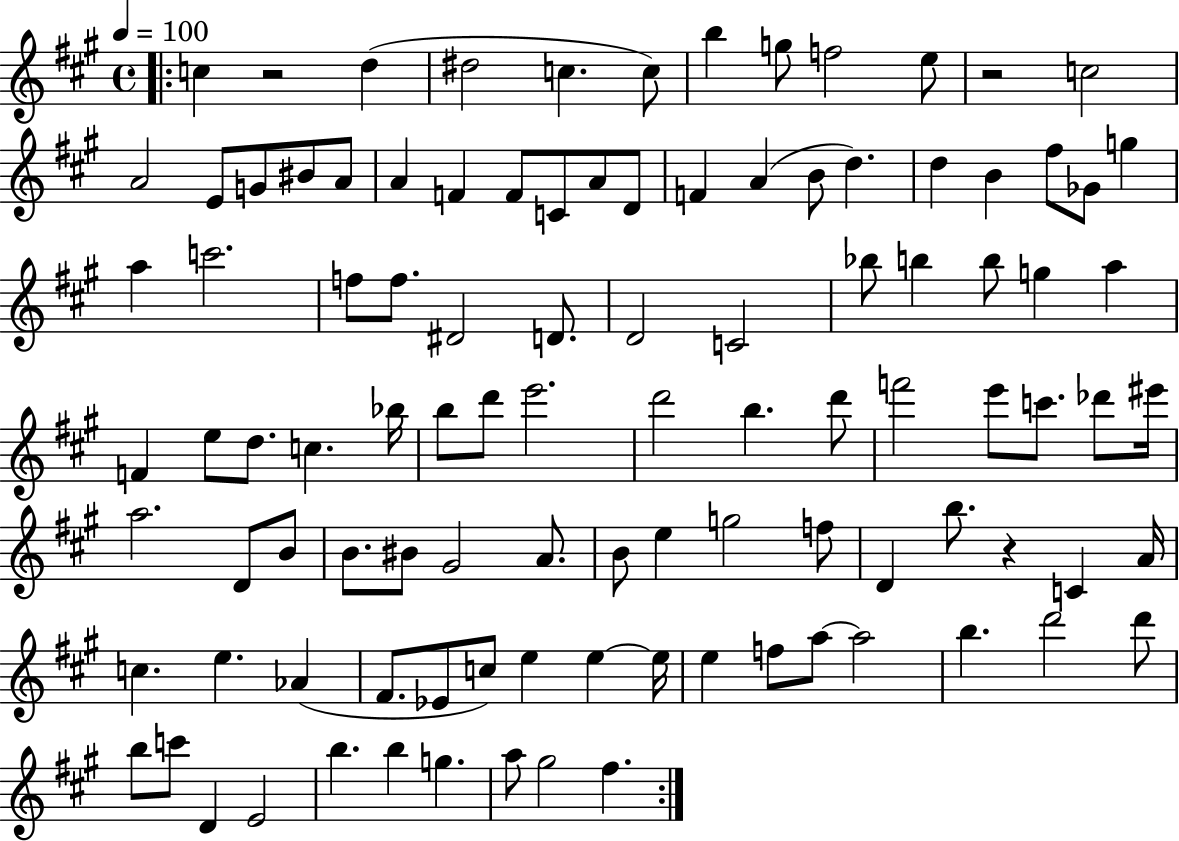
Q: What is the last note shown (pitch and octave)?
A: F#5